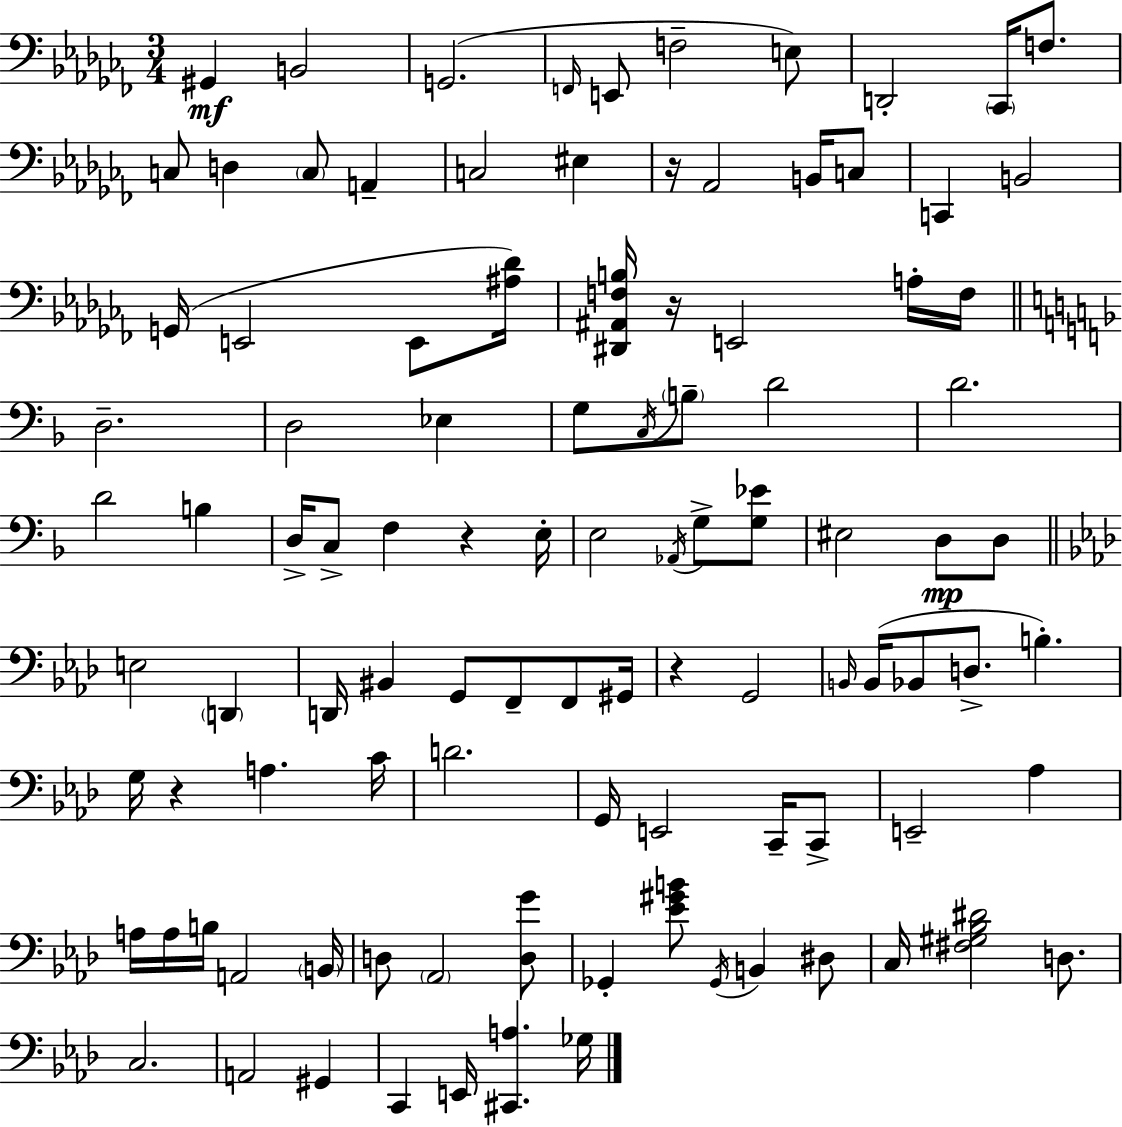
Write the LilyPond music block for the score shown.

{
  \clef bass
  \numericTimeSignature
  \time 3/4
  \key aes \minor
  gis,4\mf b,2 | g,2.( | \grace { f,16 } e,8 f2-- e8) | d,2-. \parenthesize ces,16 f8. | \break c8 d4 \parenthesize c8 a,4-- | c2 eis4 | r16 aes,2 b,16 c8 | c,4 b,2 | \break g,16( e,2 e,8 <ais des'>16) | <dis, ais, f b>16 r16 e,2 a16-. f16 | \bar "||" \break \key f \major d2.-- | d2 ees4 | g8 \acciaccatura { c16 } \parenthesize b8-- d'2 | d'2. | \break d'2 b4 | d16-> c8-> f4 r4 e16-. | e2 \acciaccatura { aes,16 } g8-> <g ees'>8 | eis2 d8\mp d8 | \break \bar "||" \break \key aes \major e2 \parenthesize d,4 | d,16 bis,4 g,8 f,8-- f,8 gis,16 | r4 g,2 | \grace { b,16 }( b,16 bes,8 d8.-> b4.-.) | \break g16 r4 a4. c'16 | d'2. | g,16 e,2 c,16-- c,8-> | e,2-- aes4 | \break a16 a16 b16 a,2 \parenthesize b,16 | d8 \parenthesize aes,2 <d g'>8 | ges,4-. <ees' gis' b'>8 \acciaccatura { ges,16 } b,4 dis8 | c16 <fis gis bes dis'>2 d8. | \break c2. | a,2 gis,4 | c,4 e,16 <cis, a>4. ges16 | \bar "|."
}